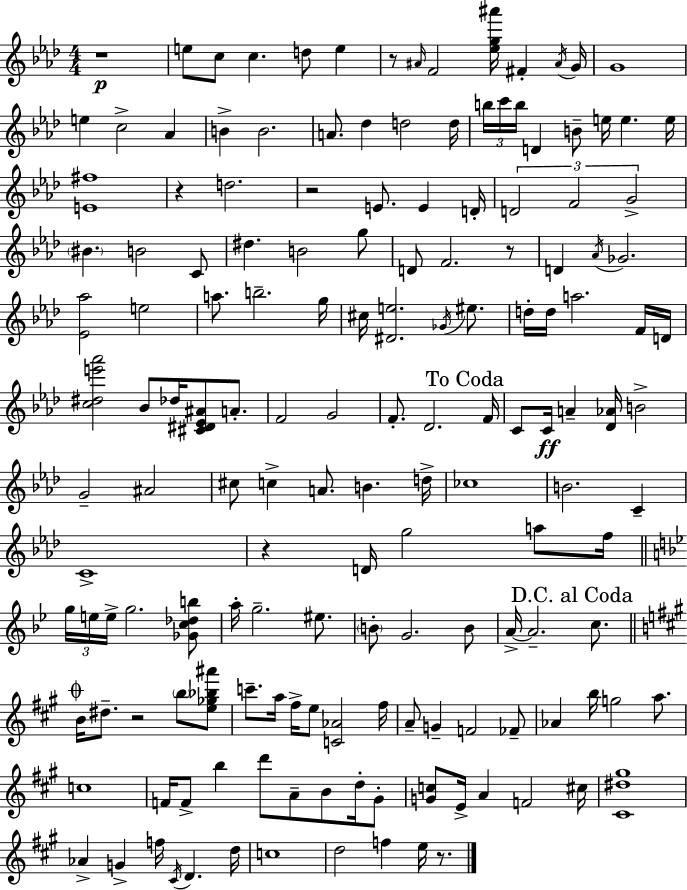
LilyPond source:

{
  \clef treble
  \numericTimeSignature
  \time 4/4
  \key f \minor
  r1\p | e''8 c''8 c''4. d''8 e''4 | r8 \grace { ais'16 } f'2 <ees'' g'' ais'''>16 fis'4-. \acciaccatura { ais'16 } g'16 | g'1 | \break e''4 c''2-> aes'4 | b'4-> b'2. | a'8. des''4 d''2 d''16 | \tuplet 3/2 { b''16 c'''16 b''16 } d'4 b'8-- e''16 e''4. e''16 | \break <e' fis''>1 | r4 d''2. | r2 e'8. e'4 d'16-. | \tuplet 3/2 { d'2 f'2 g'2-> } | \break \parenthesize bis'4. b'2 c'8 | dis''4. b'2 g''8 | d'8 f'2. r8 | d'4 \acciaccatura { aes'16 } ges'2. | \break <ees' aes''>2 e''2 | a''8. b''2.-- g''16 | cis''16 <dis' e''>2. \acciaccatura { ges'16 } eis''8. | d''16-. d''16 a''2. f'16 d'16 | \break <c'' dis'' e''' aes'''>2 bes'8 des''16 <cis' dis' ees' ais'>8 a'8.-. | f'2 g'2 | f'8.-. des'2. f'16 | \once \override Score.RehearsalMark.break-visibility = #begin-of-line-invisible \once \override Score.RehearsalMark.self-alignment-X = #RIGHT \mark "To Coda" c'8 c'16\ff a'4-- <des' aes'>16 b'2-> | \break g'2-- ais'2 | cis''8 c''4-> a'8. b'4. d''16-> | ces''1 | b'2. c'4-- | \break c'1-> | r4 d'16 g''2 a''8 f''16 | \bar "||" \break \key bes \major \tuplet 3/2 { g''16 e''16 e''16-> } g''2. <ges' c'' des'' b''>8 | a''16-. g''2.-- eis''8. | \parenthesize b'8-. g'2. b'8 | a'16->~ a'2.-- c''8. | \break \once \override Score.RehearsalMark.break-visibility = #begin-of-line-invisible \once \override Score.RehearsalMark.self-alignment-X = #RIGHT \mark "D.C. al Coda" \bar "||" \break \key a \major <>^\markup { \musicglyph "scripts.coda" } b'16 dis''8.-- r2 \parenthesize b''8 <e'' ges'' bes'' ais'''>8 | c'''8.-- a''16 fis''16-> e''8 <c' aes'>2 fis''16 | a'8-- g'4-- f'2 fes'8-- | aes'4 b''16 g''2 a''8. | \break c''1 | f'16 f'8-> b''4 d'''8 a'8-- b'8 d''16-. gis'8-. | <g' c''>8 e'16-> a'4 f'2 cis''16 | <cis' dis'' gis''>1 | \break aes'4-> g'4-> f''16 \acciaccatura { cis'16 } d'4. d''16 | c''1 | d''2 f''4 e''16 r8. | \bar "|."
}